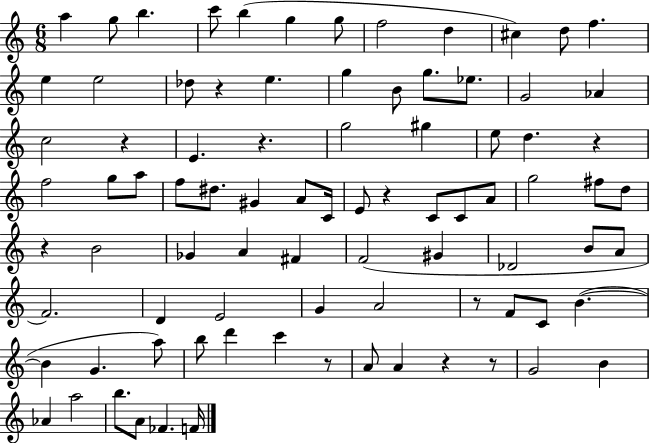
A5/q G5/e B5/q. C6/e B5/q G5/q G5/e F5/h D5/q C#5/q D5/e F5/q. E5/q E5/h Db5/e R/q E5/q. G5/q B4/e G5/e. Eb5/e. G4/h Ab4/q C5/h R/q E4/q. R/q. G5/h G#5/q E5/e D5/q. R/q F5/h G5/e A5/e F5/e D#5/e. G#4/q A4/e C4/s E4/e R/q C4/e C4/e A4/e G5/h F#5/e D5/e R/q B4/h Gb4/q A4/q F#4/q F4/h G#4/q Db4/h B4/e A4/e F4/h. D4/q E4/h G4/q A4/h R/e F4/e C4/e B4/q. B4/q G4/q. A5/e B5/e D6/q C6/q R/e A4/e A4/q R/q R/e G4/h B4/q Ab4/q A5/h B5/e. A4/e Fb4/q. F4/s